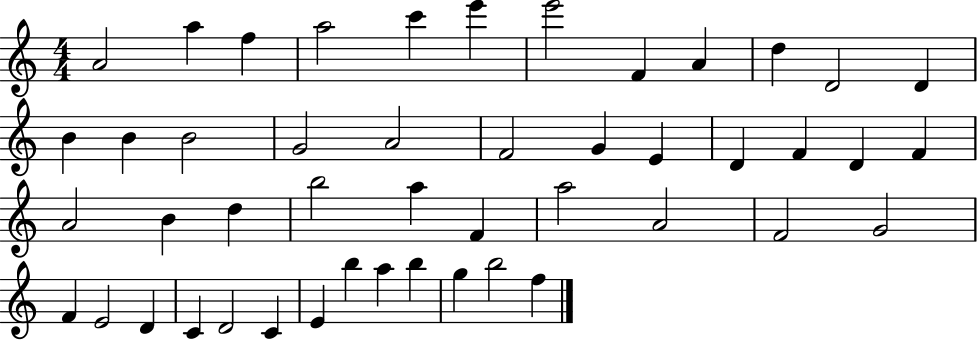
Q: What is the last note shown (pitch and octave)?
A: F5